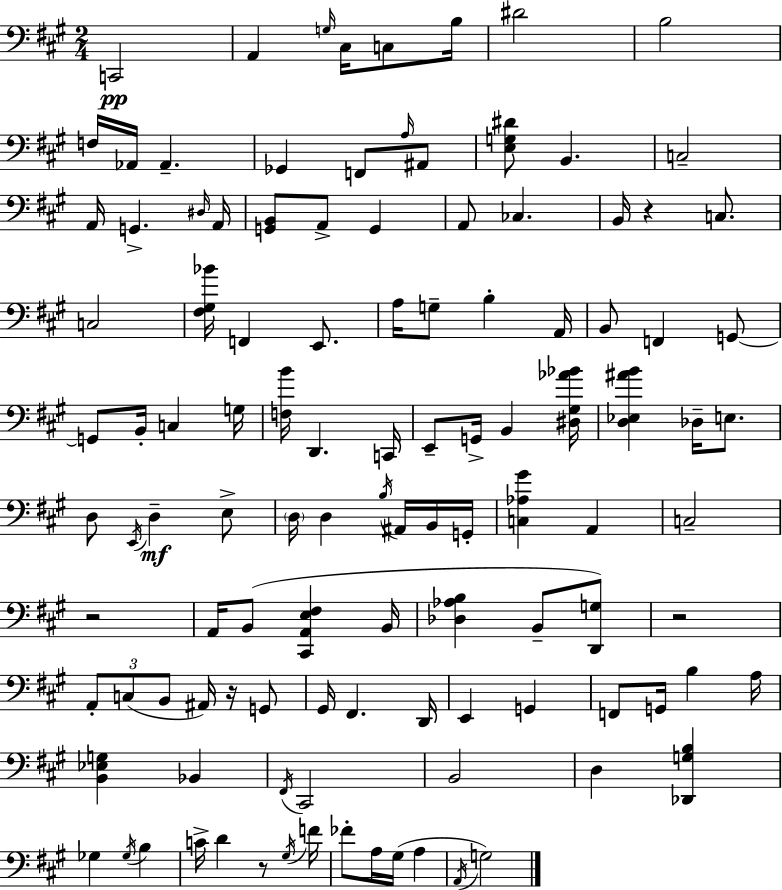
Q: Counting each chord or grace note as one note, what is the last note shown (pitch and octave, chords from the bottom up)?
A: G3